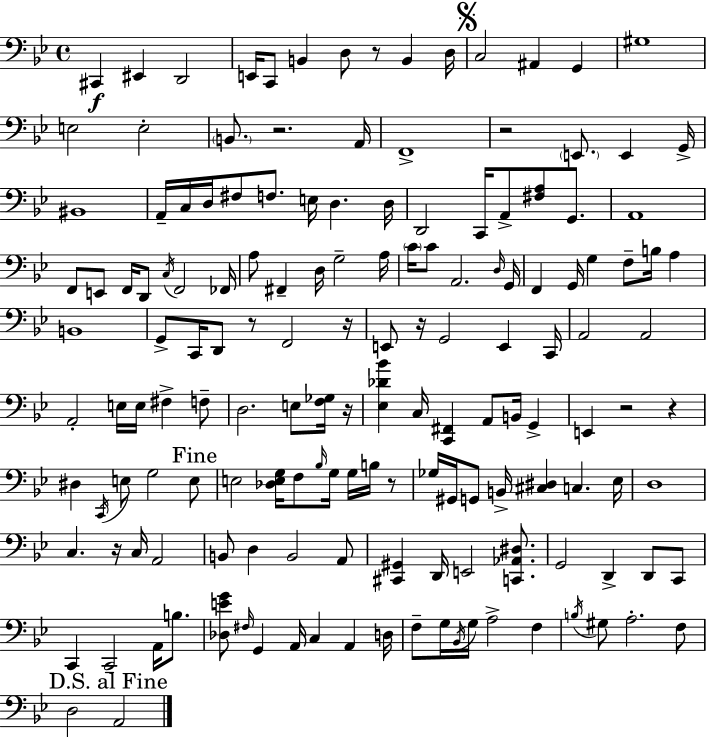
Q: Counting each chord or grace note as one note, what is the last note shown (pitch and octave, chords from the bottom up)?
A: A2